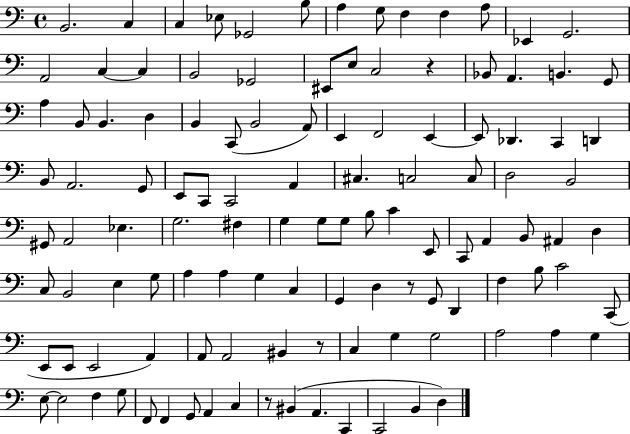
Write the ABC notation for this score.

X:1
T:
M:C
L:1/8
K:C clef=bass
B,,6 C,2 | C,2 _E, _G,,4 B, | A,2 G, F,2 F,2 A, | _E,,2 G,,6 |
A,,4 C,2- C,2 | B,,4 _G,,4 | ^E,, =E, C,4 z2 | _B,, A,,3 =B,,3 G,, |
A,2 B,, B,,3 D,2 | B,,2 (C,, B,,4 A,,) | E,,2 F,,4 E,,2- | E,, _D,,3 C,,2 =D,,2 |
B,, A,,6 G,, | E,, C,, C,,4 A,,2 | ^C,3 =C,4 =C, | D,4 B,,4 |
^G,, A,,4 _E,3 | G,6 ^F,2 | G,2 G, G, B, C2 E,, | C,, A,,2 B,, ^A,,2 D,2 |
C, B,,4 E,2 G, | A,2 A,2 G,2 C,2 | G,,2 D,2 z G,, D,,2 | F,2 B, C4 (C,, |
E,, E,, E,,4 A,,2) | A,, A,,4 ^B,,2 z | C,2 G,2 G,4 | A,4 A,2 G,2 |
E,- E,4 F,2 G, | F,, F,,2 G,, A,,2 C,2 | z (^B,,2 A,,3 C,,2 | C,,4 B,,2 D,2) |]